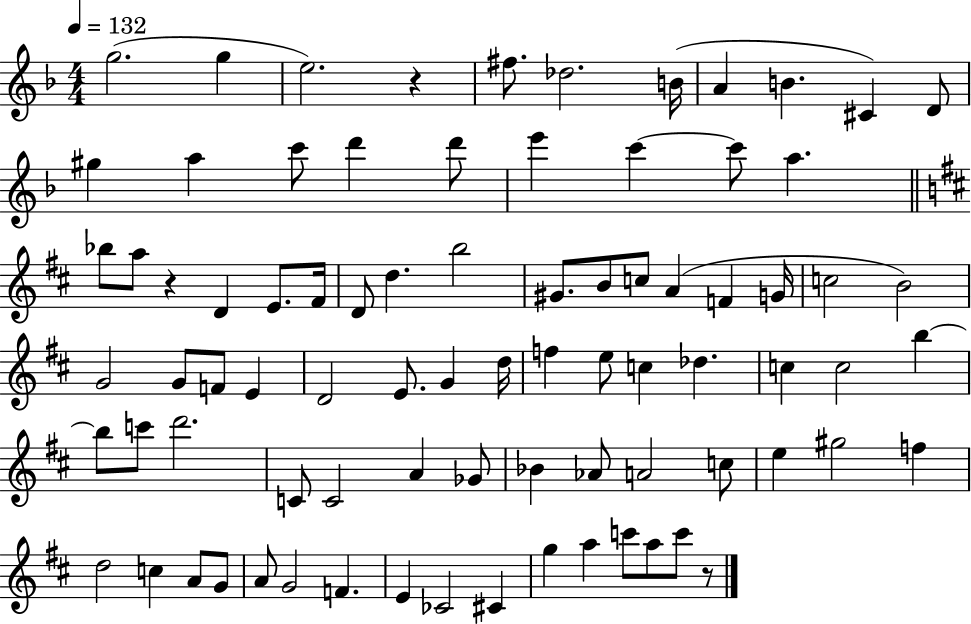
X:1
T:
M:4/4
L:1/8
Q:1/4=132
K:F
(g6 g2 | e6) z2 | ^f3/2 _d6 (=B/2 | A2 =B3 ^C2) D |
^g2 a2 c' d'2 d' | e'2 c'2- c' a3 ||
K:Bm
_b a z2 D2 E3/2 F/2 | D d3 b4 | ^G3/2 B =c (A2 =F2 =G/2 | =c4 B4) |
G4 G =F E2 | D4 E3/2 G2 d/2 | =f2 e =c2 _d3 | =c2 =c4 b2- |
b =c' d'6 | =C =C4 A2 _G | _B2 _A =A4 =c | e2 ^g4 =f2 |
d4 =c2 A G | A G4 =F3 | E2 _C4 ^C2 | g2 a2 =c' a =c' z |]